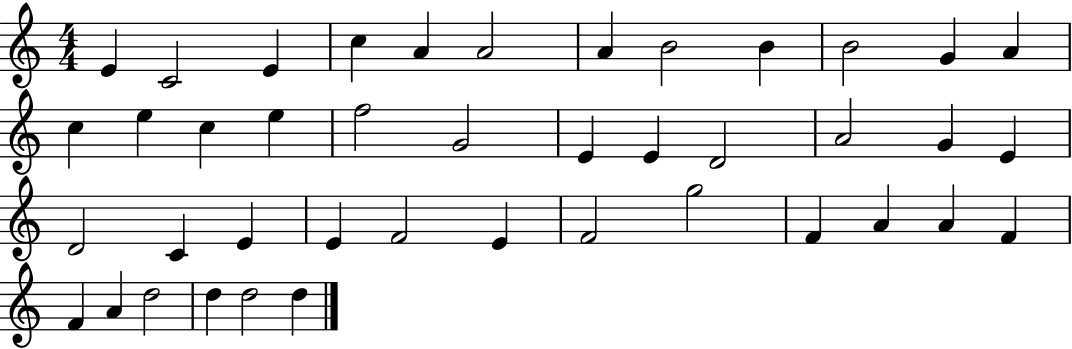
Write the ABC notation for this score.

X:1
T:
M:4/4
L:1/8
K:C
E2 C4 E2 | c2 A2 A4 | A2 B4 B2 | B4 G2 A2 |
c2 e2 c2 e2 | f4 G4 | E2 E2 D4 | A4 G2 E2 |
D4 C2 E2 | E2 F4 E2 | F4 g4 | F2 A2 A2 F2 |
F2 A2 d4 | d2 d4 d2 |]